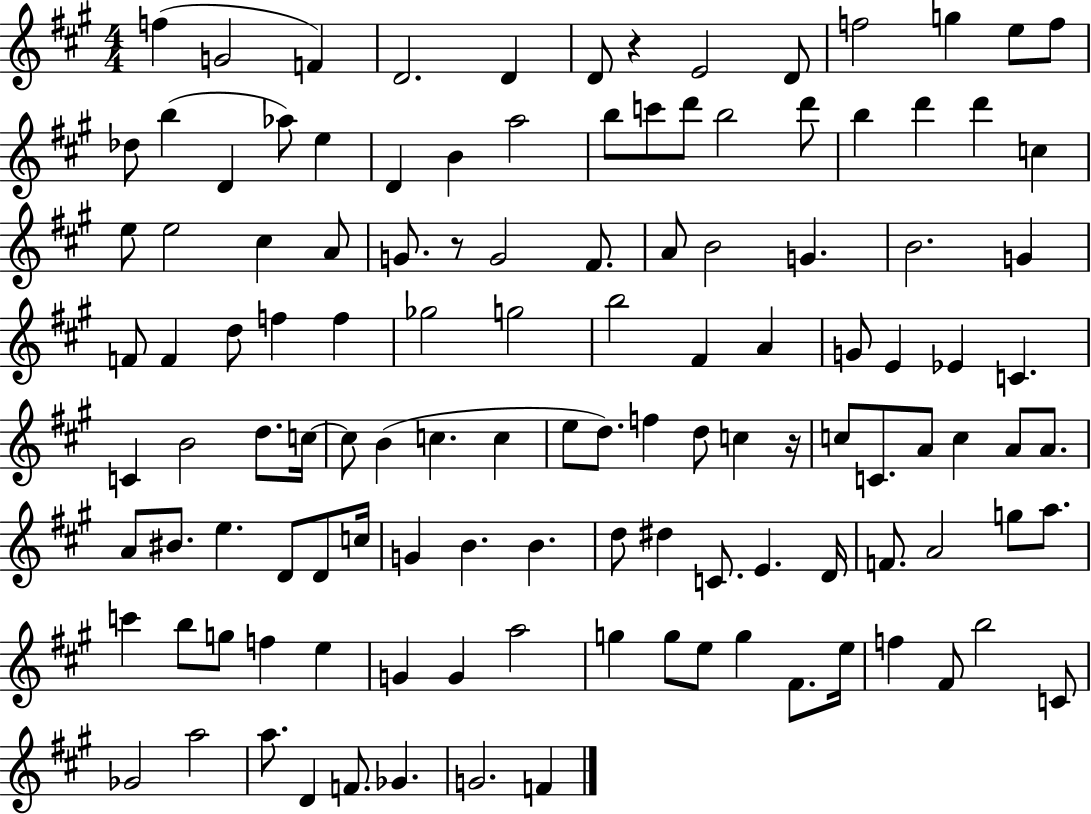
{
  \clef treble
  \numericTimeSignature
  \time 4/4
  \key a \major
  f''4( g'2 f'4) | d'2. d'4 | d'8 r4 e'2 d'8 | f''2 g''4 e''8 f''8 | \break des''8 b''4( d'4 aes''8) e''4 | d'4 b'4 a''2 | b''8 c'''8 d'''8 b''2 d'''8 | b''4 d'''4 d'''4 c''4 | \break e''8 e''2 cis''4 a'8 | g'8. r8 g'2 fis'8. | a'8 b'2 g'4. | b'2. g'4 | \break f'8 f'4 d''8 f''4 f''4 | ges''2 g''2 | b''2 fis'4 a'4 | g'8 e'4 ees'4 c'4. | \break c'4 b'2 d''8. c''16~ | c''8 b'4( c''4. c''4 | e''8 d''8.) f''4 d''8 c''4 r16 | c''8 c'8. a'8 c''4 a'8 a'8. | \break a'8 bis'8. e''4. d'8 d'8 c''16 | g'4 b'4. b'4. | d''8 dis''4 c'8. e'4. d'16 | f'8. a'2 g''8 a''8. | \break c'''4 b''8 g''8 f''4 e''4 | g'4 g'4 a''2 | g''4 g''8 e''8 g''4 fis'8. e''16 | f''4 fis'8 b''2 c'8 | \break ges'2 a''2 | a''8. d'4 f'8. ges'4. | g'2. f'4 | \bar "|."
}